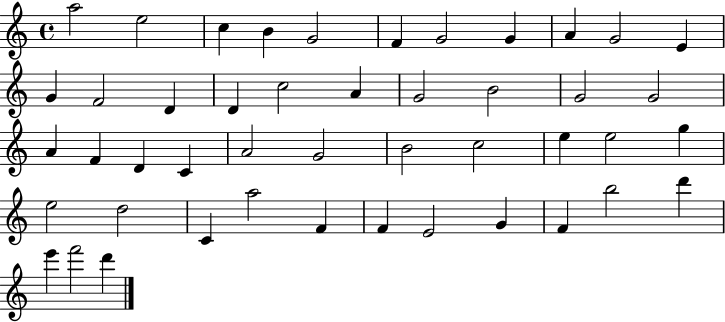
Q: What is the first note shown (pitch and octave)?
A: A5